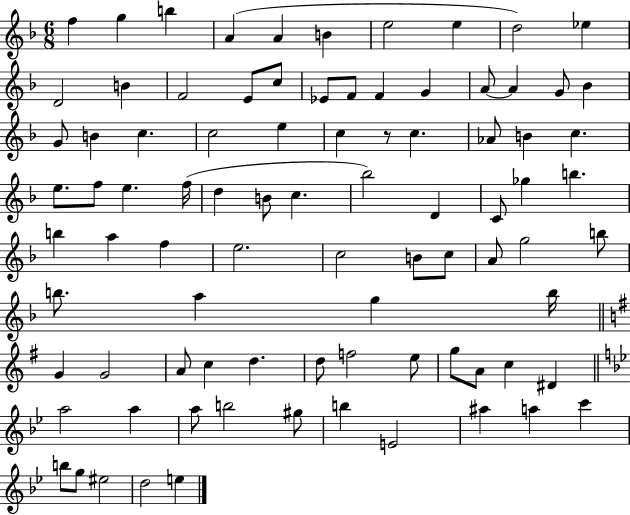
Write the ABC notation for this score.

X:1
T:
M:6/8
L:1/8
K:F
f2 g2 =b2 | (A2 A2 =B2 | e4 e2 | d4) _e2 |
D4 =B2 | F4 E c | _E F F2 G2 | A- A2 G B2 |
G =B2 c3 | c4 e2 | c2 z c3 | _A =B2 c3 |
e3/2 f e3 (f/2 | d2 =B c3 | b4) D2 | C _g2 =b3 |
=b2 a2 f2 | e6 | c4 =B c | A g4 =b |
=b3/2 a2 g2 =b/2 ||
K:G
G2 G4 | A c2 d3 | d =f4 e | g A c2 ^D2 ||
K:Bb
a4 a2 | a =b4 ^g | =b2 =E4 | ^a2 =a2 c'2 |
=b g ^e4 | d4 =e2 |]